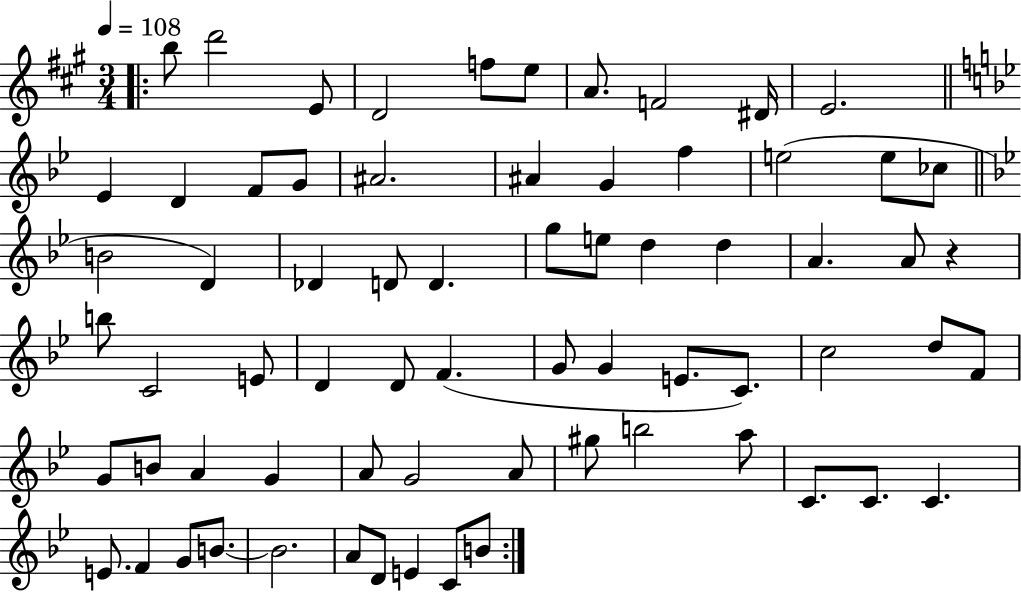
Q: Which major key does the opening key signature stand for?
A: A major